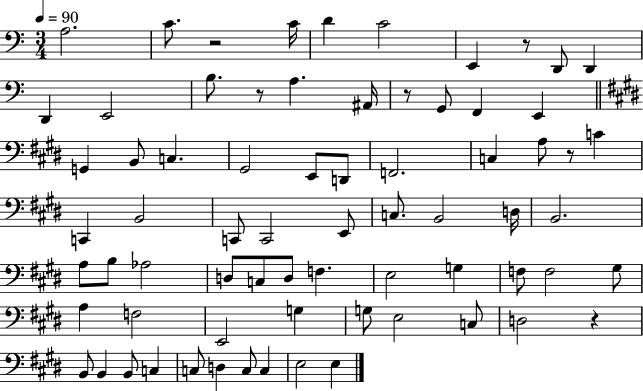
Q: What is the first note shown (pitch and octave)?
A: A3